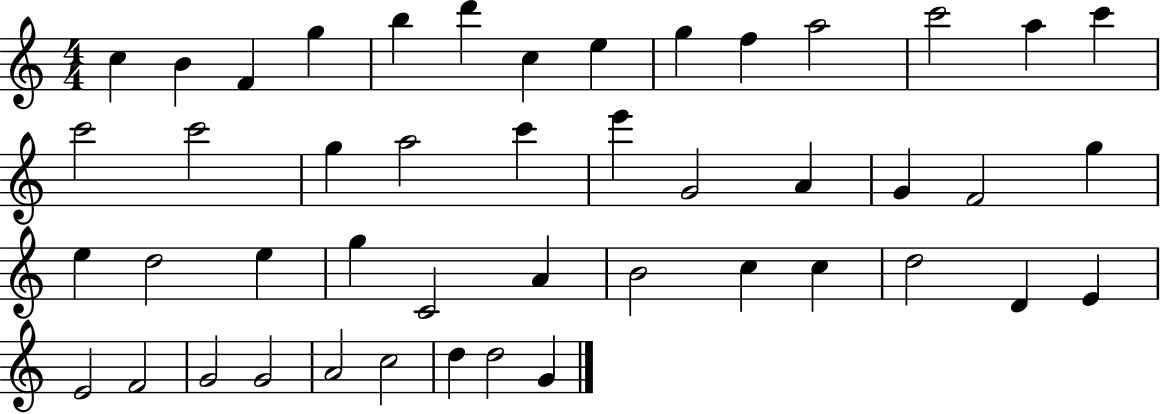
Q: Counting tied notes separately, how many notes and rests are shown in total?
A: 46